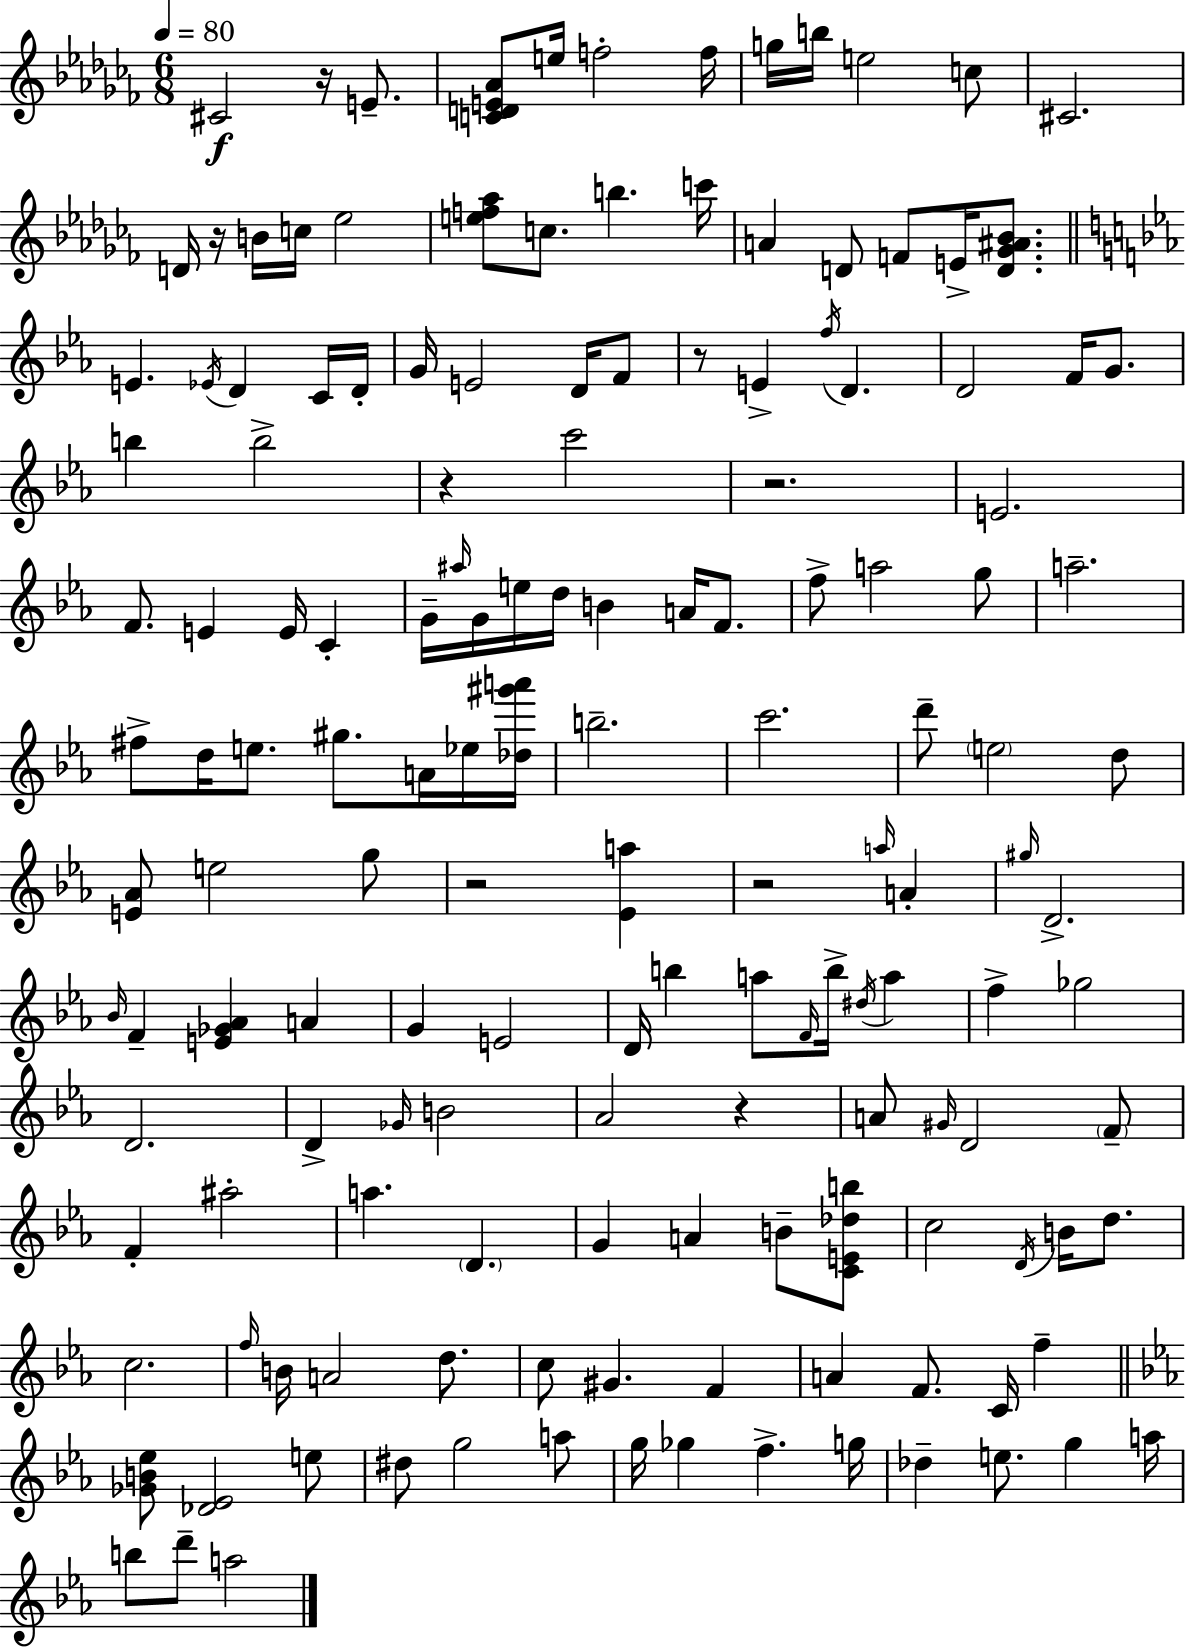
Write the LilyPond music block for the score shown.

{
  \clef treble
  \numericTimeSignature
  \time 6/8
  \key aes \minor
  \tempo 4 = 80
  cis'2\f r16 e'8.-- | <c' d' e' aes'>8 e''16 f''2-. f''16 | g''16 b''16 e''2 c''8 | cis'2. | \break d'16 r16 b'16 c''16 ees''2 | <e'' f'' aes''>8 c''8. b''4. c'''16 | a'4 d'8 f'8 e'16-> <d' ges' ais' bes'>8. | \bar "||" \break \key c \minor e'4. \acciaccatura { ees'16 } d'4 c'16 d'16-. | g'16 e'2 d'16 f'8 | r8 e'4-> \acciaccatura { f''16 } d'4. | d'2 f'16 g'8. | \break b''4 b''2-> | r4 c'''2 | r2. | e'2. | \break f'8. e'4 e'16 c'4-. | g'16-- \grace { ais''16 } g'16 e''16 d''16 b'4 a'16 f'8. | f''8-> a''2 g''8 | a''2.-- | \break fis''8-> d''16 e''8. gis''8. a'16 ees''16 <des'' gis''' a'''>16 | b''2.-- | c'''2. | d'''8-- \parenthesize e''2 d''8 | \break <e' aes'>8 e''2 g''8 | r2 <ees' a''>4 | r2 \grace { a''16 } a'4-. | \grace { gis''16 } d'2.-> | \break \grace { bes'16 } f'4-- <e' ges' aes'>4 a'4 | g'4 e'2 | d'16 b''4 a''8 \grace { f'16 } b''16-> \acciaccatura { dis''16 } a''4 | f''4-> ges''2 | \break d'2. | d'4-> \grace { ges'16 } b'2 | aes'2 r4 | a'8 \grace { gis'16 } d'2 \parenthesize f'8-- | \break f'4-. ais''2-. | a''4. \parenthesize d'4. | g'4 a'4 b'8-- <c' e' des'' b''>8 | c''2 \acciaccatura { d'16 } b'16 d''8. | \break c''2. | \grace { f''16 } b'16 a'2 d''8. | c''8 gis'4. f'4 | a'4 f'8. c'16 f''4-- | \break \bar "||" \break \key c \minor <ges' b' ees''>8 <des' ees'>2 e''8 | dis''8 g''2 a''8 | g''16 ges''4 f''4.-> g''16 | des''4-- e''8. g''4 a''16 | \break b''8 d'''8-- a''2 | \bar "|."
}